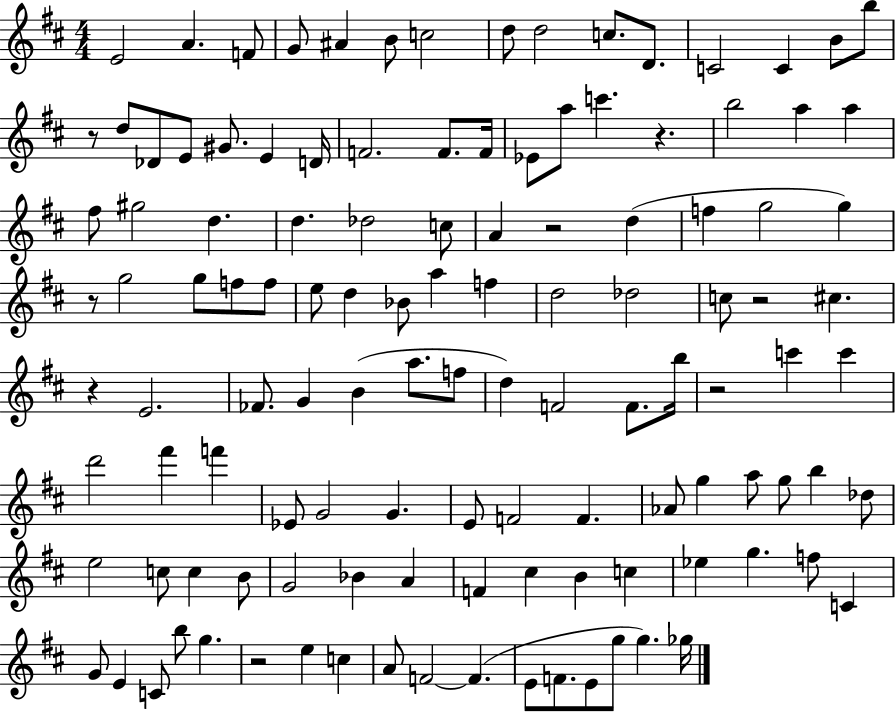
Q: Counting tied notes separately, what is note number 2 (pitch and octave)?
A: A4